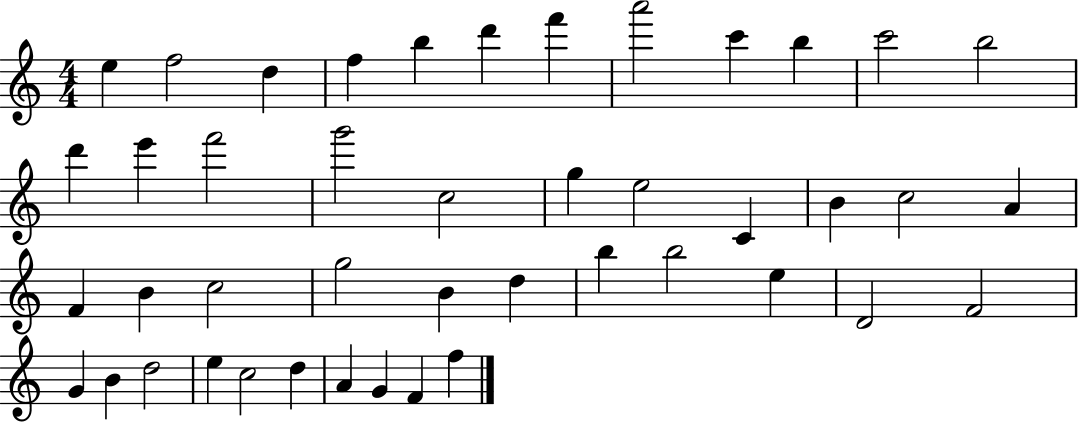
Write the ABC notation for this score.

X:1
T:
M:4/4
L:1/8
K:C
e2 f4 d2 | f2 b2 d'2 f'2 | a'4 c'2 b2 | c'4 b4 |
d'2 e'2 f'4 | g'4 c4 | g2 e4 C2 | B2 c4 A2 |
F2 B2 c4 | g4 B2 d2 | b2 b4 e2 | D4 F4 |
G2 B2 d4 | e2 c4 d2 | A2 G2 F2 f2 |]